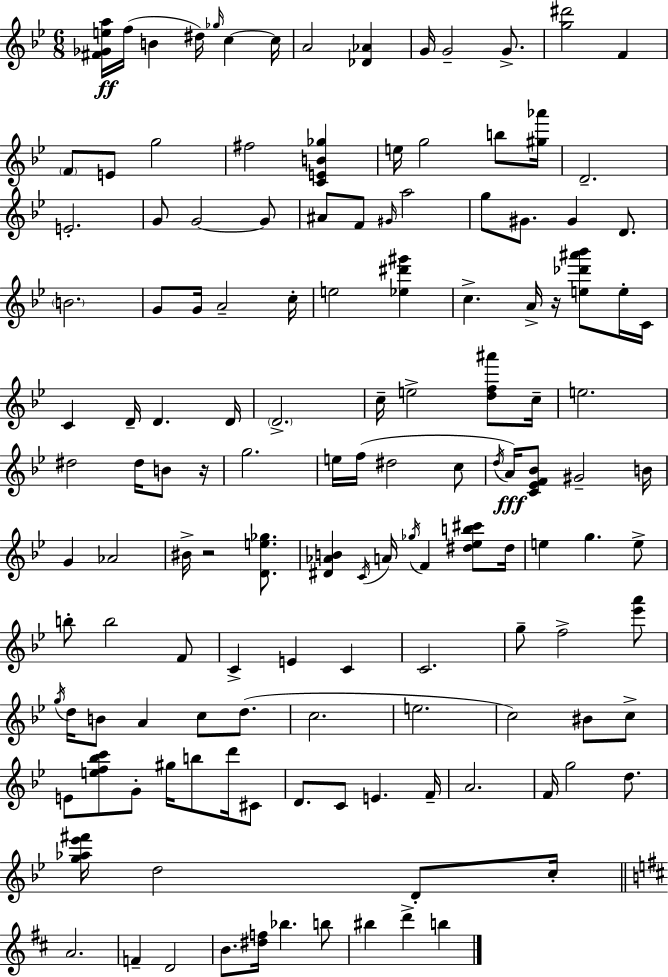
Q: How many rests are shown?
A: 3